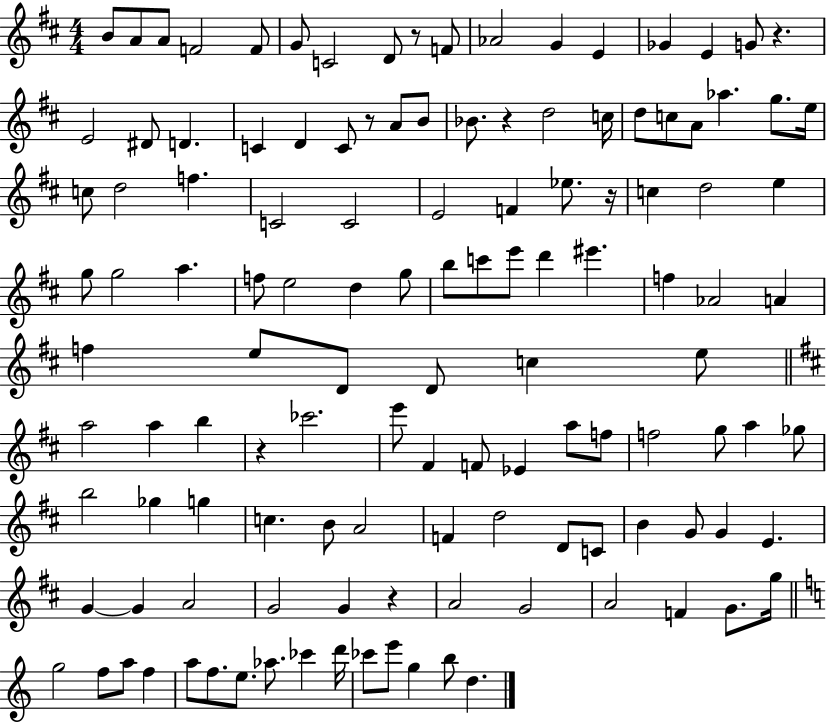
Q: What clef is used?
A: treble